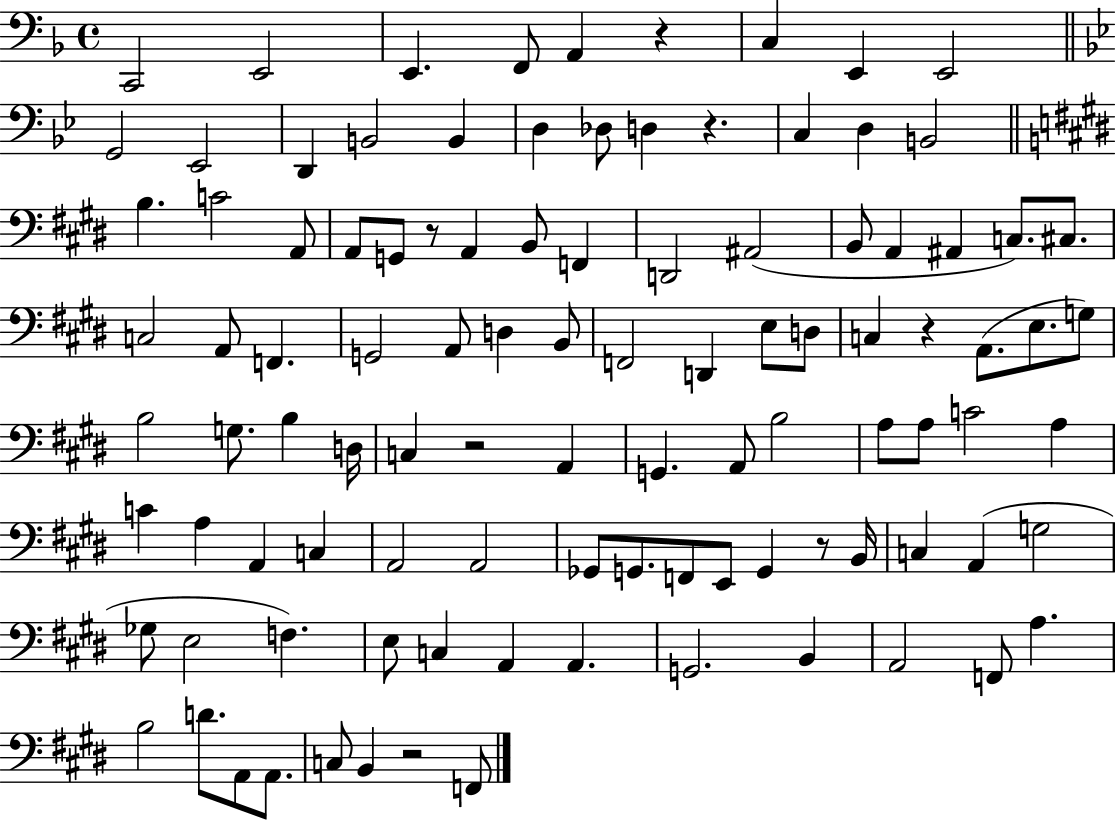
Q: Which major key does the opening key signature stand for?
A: F major